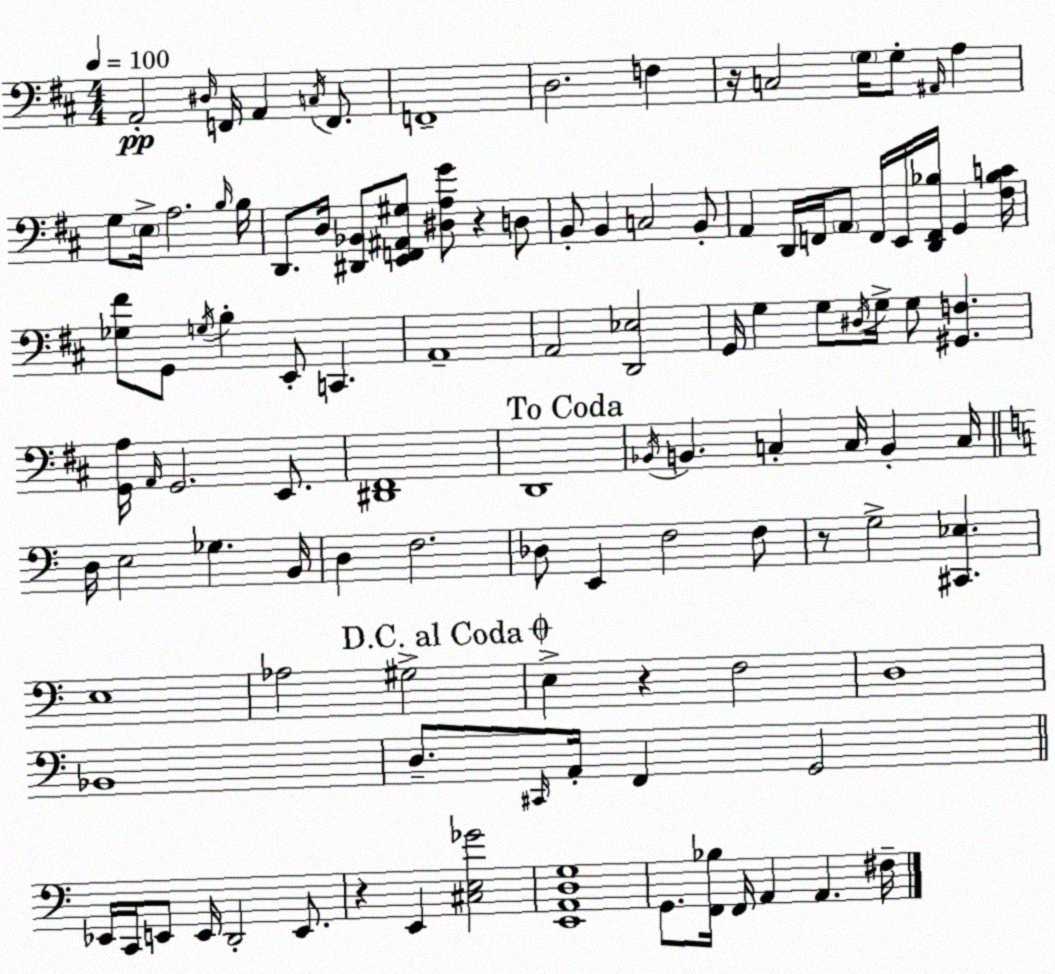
X:1
T:
M:4/4
L:1/8
Q:1/4=100
K:D clef=bass
!pp!.A,,4 {^D,/2} =F,,/2 A,,2 {/=C,/2} =F,,3/2 | !tenuto!=F,,8 | D,6 =F,2 | z/2 =C,4 G,/2 .G, {^A,,/2} =A,2 |
G, !accent!E,/2 A,6 {B,/2} B,/2 | D,,3/2 D,/2 [^D,,_B,,] [E,,=F,,^A,,^G,] [^D,=A,=G] z2 =D, | .B,, B,,2 =C,4 .B,, | A,,2 D,,/2 =F,,/2 A,, =F,,/2 E,,/2 [D,,=F,,_B,]/2 G,,2 [^F,_B,=C]/2 |
[_G,F] =G,, {/=G,/2} .B,2 .E,, =C,,3 | !tenuto!A,,8 | A,,4 [D,,_E,]4 | G,,/2 G,2 G, {/^D,/2} !accent!G,/2 G, [^G,,=F,]3 |
[G,,A,]/2 {A,,/2} G,,6 E,,3/2 | [^D,,F,,]8 | D,,8 "^To Coda"| {/_B,,/2} =B,,3 .=C,2 =C,/2 .=B,,2 =C,/2 ||
K:C clef=bass
D,/2 E,4 _G,3 B,,/2 | D,2 F,6 | _D, E,,2 F,4 F, | z !accent!G,4 [^C,,_E,]3 |
E,8 | _A,4 !accent!^G,4 "^D.C. al Coda"| !coda!!accent!E,2 z2 F,4 | D,8 |
_B,,8 | !tenuto!D,3/2 {^C,,/2} .A,,/2 F,,2 G,,4 ||
K:C clef=bass
_E,,/2 C,,/2 =E,, =E,,/2 .D,,4 =E,,3/2 | z2 E,,2 [^C,E,_G]4 | [E,,A,,D,G,]8 | G,,3/2 [F,,_B,]/2 F,,/2 A,,2 A,,3 !tenuto!^F,/2 |]